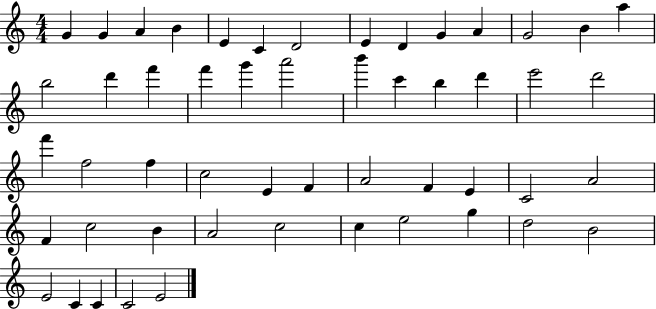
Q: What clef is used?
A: treble